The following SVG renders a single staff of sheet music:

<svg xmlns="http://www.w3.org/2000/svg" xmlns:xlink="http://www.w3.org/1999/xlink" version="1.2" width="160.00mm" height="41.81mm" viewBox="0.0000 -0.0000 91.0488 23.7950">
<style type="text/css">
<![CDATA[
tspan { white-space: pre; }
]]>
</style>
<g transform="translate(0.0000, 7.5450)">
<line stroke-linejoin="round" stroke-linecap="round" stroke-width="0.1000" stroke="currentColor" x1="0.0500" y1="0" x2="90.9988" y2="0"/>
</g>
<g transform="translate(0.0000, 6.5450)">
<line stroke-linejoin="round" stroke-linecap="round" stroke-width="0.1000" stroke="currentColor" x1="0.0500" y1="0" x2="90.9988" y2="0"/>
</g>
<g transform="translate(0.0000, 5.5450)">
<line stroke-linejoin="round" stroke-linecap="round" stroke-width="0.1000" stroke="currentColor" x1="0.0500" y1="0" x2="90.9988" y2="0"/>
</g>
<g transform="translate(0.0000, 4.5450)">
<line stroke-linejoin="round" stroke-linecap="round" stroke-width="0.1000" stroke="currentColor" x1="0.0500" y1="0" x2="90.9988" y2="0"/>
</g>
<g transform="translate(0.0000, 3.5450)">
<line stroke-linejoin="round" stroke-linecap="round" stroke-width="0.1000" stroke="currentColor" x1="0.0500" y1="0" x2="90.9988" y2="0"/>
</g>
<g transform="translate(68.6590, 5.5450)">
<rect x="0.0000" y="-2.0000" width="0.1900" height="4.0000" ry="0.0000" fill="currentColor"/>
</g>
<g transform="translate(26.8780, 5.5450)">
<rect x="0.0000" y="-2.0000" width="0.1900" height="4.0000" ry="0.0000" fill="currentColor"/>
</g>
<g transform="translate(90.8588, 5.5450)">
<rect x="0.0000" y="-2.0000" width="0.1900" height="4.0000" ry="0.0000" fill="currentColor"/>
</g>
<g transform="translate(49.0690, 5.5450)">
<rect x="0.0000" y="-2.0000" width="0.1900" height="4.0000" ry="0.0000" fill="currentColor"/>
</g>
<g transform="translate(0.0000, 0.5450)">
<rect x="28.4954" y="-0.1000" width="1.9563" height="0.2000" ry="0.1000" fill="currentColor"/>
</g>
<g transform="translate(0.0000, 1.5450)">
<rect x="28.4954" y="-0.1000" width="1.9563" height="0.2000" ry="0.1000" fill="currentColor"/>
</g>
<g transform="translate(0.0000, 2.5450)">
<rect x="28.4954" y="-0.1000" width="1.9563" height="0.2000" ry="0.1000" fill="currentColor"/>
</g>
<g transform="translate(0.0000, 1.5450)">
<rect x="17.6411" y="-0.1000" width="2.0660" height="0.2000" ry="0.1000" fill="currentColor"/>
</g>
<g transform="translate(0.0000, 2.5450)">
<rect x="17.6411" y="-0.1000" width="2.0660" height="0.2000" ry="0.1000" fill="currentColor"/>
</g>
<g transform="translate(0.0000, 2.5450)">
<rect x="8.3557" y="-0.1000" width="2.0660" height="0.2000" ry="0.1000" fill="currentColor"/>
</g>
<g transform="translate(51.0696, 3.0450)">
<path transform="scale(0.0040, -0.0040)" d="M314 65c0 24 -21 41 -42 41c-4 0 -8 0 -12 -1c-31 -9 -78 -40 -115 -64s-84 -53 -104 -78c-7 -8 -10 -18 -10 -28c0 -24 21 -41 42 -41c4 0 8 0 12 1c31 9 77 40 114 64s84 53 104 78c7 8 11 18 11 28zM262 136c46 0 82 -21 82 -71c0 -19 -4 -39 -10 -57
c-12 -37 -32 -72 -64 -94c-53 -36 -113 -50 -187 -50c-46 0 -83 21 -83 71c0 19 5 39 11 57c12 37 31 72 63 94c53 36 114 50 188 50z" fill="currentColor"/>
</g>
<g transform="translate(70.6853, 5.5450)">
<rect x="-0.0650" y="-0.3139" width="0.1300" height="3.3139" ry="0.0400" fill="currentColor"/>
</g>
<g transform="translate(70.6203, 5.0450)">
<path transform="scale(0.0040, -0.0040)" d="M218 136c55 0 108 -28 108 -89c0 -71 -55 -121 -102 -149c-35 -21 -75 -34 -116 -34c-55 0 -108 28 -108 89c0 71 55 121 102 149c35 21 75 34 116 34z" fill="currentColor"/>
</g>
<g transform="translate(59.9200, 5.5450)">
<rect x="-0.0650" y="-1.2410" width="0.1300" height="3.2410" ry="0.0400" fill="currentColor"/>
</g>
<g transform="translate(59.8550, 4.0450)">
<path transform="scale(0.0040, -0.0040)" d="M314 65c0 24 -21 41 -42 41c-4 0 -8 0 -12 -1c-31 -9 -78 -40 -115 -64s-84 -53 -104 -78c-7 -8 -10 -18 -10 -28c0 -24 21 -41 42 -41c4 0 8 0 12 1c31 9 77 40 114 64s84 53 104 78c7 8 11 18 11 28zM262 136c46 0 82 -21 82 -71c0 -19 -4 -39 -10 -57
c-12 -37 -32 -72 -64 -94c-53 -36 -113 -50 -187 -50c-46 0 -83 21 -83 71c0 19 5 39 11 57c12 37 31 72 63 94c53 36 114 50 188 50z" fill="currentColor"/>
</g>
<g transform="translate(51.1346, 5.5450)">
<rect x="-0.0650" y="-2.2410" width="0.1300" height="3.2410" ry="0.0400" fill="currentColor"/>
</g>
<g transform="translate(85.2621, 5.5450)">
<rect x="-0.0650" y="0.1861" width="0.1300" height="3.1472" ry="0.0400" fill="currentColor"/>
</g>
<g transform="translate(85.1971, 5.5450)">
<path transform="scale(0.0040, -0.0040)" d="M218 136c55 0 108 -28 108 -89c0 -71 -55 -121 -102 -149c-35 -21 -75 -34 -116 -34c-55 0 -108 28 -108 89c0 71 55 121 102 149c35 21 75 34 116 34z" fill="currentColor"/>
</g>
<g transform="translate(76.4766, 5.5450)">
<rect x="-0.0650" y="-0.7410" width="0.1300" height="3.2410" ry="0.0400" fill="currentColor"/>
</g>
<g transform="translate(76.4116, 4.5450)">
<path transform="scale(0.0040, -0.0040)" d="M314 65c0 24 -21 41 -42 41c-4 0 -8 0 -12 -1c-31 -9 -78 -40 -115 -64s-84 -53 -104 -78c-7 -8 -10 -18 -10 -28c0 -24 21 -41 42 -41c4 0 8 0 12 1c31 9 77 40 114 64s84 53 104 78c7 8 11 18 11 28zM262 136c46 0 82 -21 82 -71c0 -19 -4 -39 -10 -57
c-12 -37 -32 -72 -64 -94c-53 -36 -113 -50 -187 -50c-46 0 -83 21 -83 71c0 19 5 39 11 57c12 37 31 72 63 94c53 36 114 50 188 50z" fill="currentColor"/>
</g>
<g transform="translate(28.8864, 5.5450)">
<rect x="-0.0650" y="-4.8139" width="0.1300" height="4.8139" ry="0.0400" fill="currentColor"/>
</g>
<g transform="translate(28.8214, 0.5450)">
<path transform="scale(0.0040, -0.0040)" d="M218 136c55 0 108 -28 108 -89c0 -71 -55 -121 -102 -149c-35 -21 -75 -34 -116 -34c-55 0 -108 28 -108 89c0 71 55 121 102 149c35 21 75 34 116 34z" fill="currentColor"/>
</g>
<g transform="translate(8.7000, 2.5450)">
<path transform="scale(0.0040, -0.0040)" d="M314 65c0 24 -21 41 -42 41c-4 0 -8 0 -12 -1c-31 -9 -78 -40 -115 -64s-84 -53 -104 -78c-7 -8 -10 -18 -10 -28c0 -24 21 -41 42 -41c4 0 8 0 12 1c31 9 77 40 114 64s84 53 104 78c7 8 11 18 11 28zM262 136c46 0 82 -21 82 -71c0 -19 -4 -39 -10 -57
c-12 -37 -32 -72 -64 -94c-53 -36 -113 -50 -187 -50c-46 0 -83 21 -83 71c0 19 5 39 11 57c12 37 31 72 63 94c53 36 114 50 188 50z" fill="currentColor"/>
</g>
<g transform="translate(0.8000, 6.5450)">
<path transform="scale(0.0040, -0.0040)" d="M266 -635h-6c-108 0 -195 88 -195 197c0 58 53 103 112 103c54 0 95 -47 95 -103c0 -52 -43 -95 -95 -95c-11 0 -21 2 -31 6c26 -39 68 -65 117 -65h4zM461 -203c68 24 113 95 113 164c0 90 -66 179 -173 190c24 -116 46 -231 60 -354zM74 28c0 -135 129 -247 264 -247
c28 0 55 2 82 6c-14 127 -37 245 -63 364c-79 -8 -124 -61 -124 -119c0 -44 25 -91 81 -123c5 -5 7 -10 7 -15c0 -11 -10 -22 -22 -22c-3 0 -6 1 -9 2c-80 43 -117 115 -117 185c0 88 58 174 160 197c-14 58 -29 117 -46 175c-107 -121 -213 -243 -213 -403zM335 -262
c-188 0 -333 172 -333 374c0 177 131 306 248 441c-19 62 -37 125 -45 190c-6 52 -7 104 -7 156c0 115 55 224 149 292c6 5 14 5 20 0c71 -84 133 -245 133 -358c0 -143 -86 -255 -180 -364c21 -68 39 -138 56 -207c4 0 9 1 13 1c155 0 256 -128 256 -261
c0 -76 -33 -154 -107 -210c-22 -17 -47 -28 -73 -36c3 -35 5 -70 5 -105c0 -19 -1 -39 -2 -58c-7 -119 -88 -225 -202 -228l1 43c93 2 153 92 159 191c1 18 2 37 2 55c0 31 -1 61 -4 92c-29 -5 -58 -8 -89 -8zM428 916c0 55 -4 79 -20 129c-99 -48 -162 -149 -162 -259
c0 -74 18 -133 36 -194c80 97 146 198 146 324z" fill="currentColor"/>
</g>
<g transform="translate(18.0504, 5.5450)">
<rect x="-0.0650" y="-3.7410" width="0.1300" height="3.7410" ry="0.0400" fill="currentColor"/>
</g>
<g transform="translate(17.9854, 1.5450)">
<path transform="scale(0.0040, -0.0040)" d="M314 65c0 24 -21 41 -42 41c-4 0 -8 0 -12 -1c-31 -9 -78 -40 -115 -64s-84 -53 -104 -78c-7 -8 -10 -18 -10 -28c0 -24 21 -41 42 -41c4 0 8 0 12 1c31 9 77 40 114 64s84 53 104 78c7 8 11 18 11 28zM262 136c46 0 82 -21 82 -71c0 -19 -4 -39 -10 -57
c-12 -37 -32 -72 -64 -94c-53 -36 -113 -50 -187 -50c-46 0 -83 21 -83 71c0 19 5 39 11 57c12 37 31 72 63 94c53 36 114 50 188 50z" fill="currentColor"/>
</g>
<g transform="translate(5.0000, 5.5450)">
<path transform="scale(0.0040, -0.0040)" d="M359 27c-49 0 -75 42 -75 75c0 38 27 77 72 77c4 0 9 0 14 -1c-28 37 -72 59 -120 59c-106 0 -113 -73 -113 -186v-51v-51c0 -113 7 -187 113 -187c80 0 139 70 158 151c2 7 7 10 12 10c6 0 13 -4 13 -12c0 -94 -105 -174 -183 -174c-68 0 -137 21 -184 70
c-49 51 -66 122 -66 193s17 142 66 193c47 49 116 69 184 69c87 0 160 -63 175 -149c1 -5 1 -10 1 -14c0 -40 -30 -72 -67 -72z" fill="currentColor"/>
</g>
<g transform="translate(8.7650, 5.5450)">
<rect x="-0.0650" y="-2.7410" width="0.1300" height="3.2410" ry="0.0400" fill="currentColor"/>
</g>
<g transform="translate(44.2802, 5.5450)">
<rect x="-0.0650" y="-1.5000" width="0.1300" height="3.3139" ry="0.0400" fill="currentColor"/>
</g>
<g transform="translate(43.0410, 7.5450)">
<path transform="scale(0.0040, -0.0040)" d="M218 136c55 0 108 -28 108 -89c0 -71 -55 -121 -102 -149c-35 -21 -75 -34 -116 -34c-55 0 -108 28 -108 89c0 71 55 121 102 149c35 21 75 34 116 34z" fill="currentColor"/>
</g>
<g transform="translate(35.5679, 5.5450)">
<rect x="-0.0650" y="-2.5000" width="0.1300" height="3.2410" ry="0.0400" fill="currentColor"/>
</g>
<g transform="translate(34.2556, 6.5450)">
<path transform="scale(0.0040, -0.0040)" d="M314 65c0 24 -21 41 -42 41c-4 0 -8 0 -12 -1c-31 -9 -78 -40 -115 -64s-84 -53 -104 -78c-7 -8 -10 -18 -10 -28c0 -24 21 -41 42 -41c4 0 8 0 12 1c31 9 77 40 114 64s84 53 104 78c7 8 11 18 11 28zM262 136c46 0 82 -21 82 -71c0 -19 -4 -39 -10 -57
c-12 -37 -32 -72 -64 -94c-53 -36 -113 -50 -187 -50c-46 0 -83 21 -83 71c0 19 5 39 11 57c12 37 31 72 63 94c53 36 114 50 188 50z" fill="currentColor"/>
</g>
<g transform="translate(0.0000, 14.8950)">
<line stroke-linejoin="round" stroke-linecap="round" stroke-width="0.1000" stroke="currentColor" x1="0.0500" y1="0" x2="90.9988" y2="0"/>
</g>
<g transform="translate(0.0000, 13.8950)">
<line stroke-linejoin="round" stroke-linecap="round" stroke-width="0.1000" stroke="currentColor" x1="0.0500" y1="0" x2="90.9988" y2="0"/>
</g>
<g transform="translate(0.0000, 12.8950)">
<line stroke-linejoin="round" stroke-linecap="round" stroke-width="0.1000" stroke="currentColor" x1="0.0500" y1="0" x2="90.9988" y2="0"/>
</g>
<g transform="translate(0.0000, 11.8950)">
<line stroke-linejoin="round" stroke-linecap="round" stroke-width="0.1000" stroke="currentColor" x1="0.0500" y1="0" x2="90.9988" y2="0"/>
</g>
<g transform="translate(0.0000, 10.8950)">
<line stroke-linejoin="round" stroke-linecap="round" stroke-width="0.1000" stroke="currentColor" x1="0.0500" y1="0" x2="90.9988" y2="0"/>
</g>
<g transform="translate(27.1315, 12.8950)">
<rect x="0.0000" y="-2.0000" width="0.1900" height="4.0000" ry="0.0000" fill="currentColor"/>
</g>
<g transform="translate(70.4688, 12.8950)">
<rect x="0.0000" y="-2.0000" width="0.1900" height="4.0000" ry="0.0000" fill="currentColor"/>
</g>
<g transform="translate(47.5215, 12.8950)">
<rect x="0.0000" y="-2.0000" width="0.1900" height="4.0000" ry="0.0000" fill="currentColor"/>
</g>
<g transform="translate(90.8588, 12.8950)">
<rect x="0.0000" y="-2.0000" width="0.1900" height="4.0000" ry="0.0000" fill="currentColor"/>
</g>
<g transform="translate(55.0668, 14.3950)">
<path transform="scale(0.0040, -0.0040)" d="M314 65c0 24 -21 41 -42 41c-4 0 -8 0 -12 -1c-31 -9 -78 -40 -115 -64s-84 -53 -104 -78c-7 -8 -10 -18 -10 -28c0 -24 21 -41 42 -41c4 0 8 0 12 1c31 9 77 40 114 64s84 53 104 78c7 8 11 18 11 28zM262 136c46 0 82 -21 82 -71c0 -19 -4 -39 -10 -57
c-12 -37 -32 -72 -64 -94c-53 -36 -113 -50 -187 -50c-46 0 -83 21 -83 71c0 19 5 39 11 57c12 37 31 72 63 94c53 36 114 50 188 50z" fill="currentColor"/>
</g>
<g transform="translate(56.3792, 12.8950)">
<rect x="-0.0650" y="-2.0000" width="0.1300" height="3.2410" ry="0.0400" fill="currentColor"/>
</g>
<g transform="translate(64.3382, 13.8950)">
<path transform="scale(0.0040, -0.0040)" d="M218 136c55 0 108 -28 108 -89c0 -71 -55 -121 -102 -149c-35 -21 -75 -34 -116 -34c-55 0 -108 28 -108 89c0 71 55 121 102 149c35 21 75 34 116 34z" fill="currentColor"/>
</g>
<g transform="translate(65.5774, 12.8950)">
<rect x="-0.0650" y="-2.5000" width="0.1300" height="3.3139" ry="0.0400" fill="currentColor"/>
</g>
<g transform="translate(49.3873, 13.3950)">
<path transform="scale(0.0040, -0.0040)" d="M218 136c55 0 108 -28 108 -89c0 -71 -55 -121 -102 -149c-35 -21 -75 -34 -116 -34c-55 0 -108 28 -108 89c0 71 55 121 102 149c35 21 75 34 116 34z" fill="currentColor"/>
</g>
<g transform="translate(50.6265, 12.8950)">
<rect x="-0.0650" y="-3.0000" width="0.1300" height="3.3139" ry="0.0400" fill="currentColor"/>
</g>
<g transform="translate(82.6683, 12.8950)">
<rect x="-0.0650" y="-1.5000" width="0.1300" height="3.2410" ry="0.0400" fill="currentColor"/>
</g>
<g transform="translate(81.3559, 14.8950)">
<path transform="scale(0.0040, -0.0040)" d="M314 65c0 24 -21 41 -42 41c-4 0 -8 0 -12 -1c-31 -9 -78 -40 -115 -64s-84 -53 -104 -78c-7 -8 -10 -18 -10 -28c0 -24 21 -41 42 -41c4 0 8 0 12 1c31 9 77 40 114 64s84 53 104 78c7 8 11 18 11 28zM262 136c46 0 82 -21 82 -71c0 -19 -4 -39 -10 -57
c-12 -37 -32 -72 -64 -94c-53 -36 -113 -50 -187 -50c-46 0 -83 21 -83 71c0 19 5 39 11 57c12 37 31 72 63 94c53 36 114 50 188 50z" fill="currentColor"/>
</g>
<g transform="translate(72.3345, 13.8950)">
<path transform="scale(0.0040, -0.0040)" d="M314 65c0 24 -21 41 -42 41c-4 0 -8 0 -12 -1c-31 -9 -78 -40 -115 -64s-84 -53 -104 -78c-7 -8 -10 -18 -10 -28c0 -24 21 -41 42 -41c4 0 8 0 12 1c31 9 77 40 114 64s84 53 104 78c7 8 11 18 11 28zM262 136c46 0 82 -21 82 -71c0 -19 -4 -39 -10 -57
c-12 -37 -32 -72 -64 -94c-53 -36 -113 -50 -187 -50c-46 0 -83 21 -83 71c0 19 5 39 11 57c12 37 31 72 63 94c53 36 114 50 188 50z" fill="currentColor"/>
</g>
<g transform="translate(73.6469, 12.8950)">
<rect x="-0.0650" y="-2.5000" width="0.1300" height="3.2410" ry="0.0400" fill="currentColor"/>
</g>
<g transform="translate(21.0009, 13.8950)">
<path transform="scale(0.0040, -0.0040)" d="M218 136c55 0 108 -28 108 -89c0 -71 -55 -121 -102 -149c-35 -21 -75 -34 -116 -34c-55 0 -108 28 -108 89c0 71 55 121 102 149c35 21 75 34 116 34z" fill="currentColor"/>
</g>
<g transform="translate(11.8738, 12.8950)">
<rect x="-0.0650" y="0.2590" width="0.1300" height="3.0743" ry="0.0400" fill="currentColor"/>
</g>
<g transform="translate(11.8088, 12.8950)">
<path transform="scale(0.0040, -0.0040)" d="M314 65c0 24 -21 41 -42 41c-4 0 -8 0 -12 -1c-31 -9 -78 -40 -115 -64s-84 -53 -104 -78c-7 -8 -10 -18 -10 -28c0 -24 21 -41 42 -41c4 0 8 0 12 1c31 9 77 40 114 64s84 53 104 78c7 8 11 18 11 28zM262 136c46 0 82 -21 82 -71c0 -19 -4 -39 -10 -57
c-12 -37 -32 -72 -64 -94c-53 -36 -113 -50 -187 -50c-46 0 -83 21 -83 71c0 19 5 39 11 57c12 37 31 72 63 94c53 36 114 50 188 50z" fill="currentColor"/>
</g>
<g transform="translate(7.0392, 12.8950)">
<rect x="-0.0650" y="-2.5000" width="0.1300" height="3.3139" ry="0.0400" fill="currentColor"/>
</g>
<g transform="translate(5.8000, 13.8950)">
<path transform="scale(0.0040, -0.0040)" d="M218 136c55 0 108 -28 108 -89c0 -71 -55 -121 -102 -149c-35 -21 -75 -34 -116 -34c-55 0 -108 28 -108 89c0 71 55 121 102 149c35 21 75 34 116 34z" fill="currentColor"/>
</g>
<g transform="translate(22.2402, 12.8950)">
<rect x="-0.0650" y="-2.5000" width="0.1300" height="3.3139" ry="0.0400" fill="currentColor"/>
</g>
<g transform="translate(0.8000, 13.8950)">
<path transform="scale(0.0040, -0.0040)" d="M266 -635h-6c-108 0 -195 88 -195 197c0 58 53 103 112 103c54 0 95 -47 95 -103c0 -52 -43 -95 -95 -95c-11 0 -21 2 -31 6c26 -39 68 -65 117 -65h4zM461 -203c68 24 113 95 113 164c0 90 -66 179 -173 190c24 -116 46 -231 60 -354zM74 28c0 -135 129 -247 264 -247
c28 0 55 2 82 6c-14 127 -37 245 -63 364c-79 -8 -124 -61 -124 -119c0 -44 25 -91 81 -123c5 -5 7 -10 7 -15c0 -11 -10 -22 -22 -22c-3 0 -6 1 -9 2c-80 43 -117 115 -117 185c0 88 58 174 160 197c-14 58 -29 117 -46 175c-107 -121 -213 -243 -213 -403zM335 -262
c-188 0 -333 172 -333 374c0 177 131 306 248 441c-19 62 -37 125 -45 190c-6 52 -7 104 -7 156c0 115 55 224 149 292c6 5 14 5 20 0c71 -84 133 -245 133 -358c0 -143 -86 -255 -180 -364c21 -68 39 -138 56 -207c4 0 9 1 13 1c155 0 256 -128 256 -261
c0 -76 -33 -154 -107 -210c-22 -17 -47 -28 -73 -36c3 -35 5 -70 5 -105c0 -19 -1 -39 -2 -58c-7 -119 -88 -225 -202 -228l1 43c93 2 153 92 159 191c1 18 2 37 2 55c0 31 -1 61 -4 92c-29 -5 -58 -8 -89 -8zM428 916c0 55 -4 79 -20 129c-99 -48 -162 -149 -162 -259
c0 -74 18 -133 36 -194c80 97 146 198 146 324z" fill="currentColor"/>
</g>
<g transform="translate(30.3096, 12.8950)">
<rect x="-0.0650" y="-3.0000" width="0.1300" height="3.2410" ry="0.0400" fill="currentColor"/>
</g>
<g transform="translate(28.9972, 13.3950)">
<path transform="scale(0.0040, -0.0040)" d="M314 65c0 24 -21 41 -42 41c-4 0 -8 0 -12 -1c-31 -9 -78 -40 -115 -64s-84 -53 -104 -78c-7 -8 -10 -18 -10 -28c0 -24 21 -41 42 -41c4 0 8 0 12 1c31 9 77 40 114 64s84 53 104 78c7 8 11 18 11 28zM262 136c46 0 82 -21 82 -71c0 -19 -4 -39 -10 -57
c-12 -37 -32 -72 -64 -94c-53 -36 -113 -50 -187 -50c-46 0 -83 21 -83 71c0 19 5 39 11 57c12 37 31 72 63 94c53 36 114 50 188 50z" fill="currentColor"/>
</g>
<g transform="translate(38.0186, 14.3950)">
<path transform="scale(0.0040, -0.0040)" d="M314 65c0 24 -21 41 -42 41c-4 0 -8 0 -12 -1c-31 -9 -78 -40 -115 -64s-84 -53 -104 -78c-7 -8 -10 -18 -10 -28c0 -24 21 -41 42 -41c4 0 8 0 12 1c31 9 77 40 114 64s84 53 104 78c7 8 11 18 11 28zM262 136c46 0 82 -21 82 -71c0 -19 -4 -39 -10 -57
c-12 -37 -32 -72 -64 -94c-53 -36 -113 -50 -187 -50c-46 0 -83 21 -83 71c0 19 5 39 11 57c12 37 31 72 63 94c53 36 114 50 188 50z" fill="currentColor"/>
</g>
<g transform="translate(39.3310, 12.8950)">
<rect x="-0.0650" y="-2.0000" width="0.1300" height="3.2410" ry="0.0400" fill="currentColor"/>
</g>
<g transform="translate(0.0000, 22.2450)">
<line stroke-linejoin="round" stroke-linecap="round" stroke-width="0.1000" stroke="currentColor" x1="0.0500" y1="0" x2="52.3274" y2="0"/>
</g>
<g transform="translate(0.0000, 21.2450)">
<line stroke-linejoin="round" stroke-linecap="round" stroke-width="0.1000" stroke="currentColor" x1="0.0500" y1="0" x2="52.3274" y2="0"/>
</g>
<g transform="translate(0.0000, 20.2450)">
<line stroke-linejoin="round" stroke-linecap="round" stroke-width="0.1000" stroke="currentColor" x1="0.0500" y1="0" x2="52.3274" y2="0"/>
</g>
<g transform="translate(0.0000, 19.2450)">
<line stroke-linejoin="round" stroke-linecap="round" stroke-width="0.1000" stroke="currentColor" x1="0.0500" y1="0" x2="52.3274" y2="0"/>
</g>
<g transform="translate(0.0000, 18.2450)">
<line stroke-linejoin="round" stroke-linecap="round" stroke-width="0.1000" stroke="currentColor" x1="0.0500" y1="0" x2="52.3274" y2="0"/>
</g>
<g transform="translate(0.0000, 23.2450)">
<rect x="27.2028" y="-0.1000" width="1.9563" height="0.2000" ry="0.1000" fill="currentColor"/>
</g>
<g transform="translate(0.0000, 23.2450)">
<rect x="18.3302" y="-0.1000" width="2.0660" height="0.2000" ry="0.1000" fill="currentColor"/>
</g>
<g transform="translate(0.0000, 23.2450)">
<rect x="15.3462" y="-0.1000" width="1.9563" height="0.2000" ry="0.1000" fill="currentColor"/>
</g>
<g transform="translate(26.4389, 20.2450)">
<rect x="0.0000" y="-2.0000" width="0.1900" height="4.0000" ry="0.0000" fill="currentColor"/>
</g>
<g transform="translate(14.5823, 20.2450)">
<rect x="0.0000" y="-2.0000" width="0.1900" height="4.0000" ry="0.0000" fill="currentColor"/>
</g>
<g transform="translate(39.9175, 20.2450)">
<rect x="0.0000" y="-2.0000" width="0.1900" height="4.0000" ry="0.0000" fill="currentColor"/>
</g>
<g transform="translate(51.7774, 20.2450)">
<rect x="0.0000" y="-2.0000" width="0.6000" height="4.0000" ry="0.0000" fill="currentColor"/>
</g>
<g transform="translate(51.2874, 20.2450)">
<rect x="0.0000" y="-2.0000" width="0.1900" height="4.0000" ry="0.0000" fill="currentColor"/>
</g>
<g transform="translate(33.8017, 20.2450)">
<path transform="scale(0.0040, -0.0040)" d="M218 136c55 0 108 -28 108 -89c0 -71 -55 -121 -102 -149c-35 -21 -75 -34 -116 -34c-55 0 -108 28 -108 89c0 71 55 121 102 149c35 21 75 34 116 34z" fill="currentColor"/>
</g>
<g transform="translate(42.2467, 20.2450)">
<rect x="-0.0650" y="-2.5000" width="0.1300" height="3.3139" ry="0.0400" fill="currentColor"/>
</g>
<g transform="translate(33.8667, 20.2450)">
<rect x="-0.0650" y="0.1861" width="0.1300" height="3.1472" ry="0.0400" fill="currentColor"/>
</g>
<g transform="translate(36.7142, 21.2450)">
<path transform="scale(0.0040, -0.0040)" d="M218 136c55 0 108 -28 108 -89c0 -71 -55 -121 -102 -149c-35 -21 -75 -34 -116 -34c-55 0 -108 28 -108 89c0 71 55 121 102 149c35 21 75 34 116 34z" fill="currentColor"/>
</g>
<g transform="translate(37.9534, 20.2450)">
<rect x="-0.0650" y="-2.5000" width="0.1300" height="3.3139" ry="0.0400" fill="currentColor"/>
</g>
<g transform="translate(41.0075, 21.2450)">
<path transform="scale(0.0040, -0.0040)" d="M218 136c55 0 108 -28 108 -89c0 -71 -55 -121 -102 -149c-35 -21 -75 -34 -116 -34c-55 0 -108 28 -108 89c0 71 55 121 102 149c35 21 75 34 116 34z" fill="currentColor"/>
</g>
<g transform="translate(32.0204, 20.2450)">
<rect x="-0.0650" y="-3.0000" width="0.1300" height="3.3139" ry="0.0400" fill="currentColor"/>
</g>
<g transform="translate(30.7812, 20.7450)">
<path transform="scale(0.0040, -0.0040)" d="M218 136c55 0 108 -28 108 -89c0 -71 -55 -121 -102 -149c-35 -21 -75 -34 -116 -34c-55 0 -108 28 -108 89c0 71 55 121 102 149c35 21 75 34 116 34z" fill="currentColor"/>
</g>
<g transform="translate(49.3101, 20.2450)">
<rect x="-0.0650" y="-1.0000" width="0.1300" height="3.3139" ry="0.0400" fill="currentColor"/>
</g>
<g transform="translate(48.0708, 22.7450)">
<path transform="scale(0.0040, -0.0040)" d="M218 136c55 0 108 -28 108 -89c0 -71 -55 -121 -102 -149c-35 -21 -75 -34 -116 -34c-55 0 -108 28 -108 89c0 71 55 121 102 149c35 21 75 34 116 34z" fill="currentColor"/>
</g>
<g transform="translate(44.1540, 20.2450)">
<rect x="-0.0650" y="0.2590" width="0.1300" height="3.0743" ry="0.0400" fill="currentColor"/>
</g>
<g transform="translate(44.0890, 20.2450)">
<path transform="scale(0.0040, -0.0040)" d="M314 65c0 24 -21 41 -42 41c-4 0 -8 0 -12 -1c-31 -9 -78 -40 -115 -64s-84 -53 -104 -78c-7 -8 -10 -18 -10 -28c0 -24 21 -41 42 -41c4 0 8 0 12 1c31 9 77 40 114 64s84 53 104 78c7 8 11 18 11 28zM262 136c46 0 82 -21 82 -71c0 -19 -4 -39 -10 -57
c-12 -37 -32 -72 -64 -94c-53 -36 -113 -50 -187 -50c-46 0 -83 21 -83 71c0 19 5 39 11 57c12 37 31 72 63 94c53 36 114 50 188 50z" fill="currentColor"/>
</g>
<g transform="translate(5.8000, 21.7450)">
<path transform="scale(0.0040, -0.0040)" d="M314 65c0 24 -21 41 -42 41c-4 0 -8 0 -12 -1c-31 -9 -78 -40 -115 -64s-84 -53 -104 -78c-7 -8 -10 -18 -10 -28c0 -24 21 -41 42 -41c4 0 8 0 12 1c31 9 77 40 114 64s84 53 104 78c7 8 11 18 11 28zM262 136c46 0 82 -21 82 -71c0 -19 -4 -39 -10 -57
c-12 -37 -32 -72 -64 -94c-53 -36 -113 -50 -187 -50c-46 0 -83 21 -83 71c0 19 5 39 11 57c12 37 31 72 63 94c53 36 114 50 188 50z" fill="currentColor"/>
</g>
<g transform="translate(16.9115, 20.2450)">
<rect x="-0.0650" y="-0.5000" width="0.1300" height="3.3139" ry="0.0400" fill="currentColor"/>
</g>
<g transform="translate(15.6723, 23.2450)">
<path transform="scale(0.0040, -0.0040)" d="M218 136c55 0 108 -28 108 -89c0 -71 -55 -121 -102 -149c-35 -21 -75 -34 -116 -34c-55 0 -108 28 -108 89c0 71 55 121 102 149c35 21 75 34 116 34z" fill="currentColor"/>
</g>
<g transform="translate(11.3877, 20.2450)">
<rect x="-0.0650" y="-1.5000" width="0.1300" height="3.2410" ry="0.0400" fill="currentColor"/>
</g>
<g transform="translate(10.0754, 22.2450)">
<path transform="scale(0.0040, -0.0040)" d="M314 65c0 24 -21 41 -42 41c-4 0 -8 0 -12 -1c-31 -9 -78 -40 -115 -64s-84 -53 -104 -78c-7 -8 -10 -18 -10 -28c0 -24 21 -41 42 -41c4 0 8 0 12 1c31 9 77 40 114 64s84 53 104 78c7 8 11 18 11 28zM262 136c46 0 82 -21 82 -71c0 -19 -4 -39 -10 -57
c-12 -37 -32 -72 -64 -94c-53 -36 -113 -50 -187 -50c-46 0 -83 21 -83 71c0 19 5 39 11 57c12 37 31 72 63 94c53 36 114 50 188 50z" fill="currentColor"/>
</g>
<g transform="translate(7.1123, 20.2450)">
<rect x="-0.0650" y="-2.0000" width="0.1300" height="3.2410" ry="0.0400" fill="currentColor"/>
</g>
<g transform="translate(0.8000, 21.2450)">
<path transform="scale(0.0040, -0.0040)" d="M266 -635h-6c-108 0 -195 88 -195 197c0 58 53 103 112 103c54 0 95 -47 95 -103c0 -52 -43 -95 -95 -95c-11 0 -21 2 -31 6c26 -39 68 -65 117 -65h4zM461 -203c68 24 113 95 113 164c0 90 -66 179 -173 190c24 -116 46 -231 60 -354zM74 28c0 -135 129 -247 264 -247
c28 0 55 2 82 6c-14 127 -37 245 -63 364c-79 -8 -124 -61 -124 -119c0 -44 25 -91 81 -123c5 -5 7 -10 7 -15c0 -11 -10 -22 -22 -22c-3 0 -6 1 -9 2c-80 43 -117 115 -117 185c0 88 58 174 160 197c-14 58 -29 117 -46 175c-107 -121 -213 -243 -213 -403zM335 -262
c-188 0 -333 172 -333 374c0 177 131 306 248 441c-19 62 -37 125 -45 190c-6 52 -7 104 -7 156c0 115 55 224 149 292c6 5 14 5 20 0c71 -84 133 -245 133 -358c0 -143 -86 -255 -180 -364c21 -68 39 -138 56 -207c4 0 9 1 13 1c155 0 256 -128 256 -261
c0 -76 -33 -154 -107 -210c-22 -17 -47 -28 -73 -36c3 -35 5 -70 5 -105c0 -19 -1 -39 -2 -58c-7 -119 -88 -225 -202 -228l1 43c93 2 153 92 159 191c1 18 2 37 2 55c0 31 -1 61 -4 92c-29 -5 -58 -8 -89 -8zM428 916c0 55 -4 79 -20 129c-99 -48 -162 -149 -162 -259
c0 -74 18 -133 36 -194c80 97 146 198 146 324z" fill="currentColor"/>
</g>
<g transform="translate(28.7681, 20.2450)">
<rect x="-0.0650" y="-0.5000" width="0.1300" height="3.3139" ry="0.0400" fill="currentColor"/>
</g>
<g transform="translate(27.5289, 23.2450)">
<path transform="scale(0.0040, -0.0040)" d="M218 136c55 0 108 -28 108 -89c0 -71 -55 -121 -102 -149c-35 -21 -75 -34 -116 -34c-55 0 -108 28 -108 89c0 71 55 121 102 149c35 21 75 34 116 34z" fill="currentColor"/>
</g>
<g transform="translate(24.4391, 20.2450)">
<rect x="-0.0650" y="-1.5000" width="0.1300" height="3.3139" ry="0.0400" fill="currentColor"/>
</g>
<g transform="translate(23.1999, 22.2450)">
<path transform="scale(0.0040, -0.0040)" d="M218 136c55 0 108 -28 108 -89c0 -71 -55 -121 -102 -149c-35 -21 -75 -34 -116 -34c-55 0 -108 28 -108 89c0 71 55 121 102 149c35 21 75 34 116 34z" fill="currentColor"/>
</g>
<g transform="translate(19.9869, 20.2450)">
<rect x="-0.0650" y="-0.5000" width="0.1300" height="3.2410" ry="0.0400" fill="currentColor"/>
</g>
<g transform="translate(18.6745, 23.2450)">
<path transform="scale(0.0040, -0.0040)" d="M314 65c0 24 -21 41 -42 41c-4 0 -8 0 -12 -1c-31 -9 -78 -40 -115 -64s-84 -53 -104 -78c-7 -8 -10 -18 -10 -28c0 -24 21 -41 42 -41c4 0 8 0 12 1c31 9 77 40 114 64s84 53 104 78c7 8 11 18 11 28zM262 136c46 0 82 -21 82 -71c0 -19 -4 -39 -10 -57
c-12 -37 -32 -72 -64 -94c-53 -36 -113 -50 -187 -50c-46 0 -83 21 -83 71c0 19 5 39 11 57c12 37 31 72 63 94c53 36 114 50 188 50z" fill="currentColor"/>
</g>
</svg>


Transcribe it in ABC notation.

X:1
T:
M:C
L:1/8
K:C
a4 c'4 | e'2 G4 E2 | g4 e4 | c2 d4 B2 |
G2 B4 G2 | A4 F4 | A2 F4 G2 | G4 E4 |
F4 E4 | C2 C4 E2 | C2 A2 B2 G2 | G2 B4 D2 |]